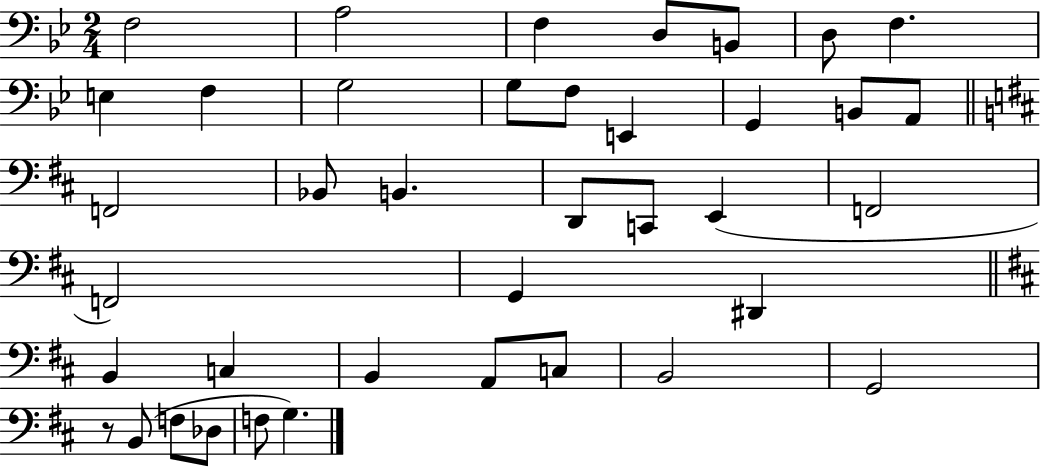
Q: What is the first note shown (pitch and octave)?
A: F3